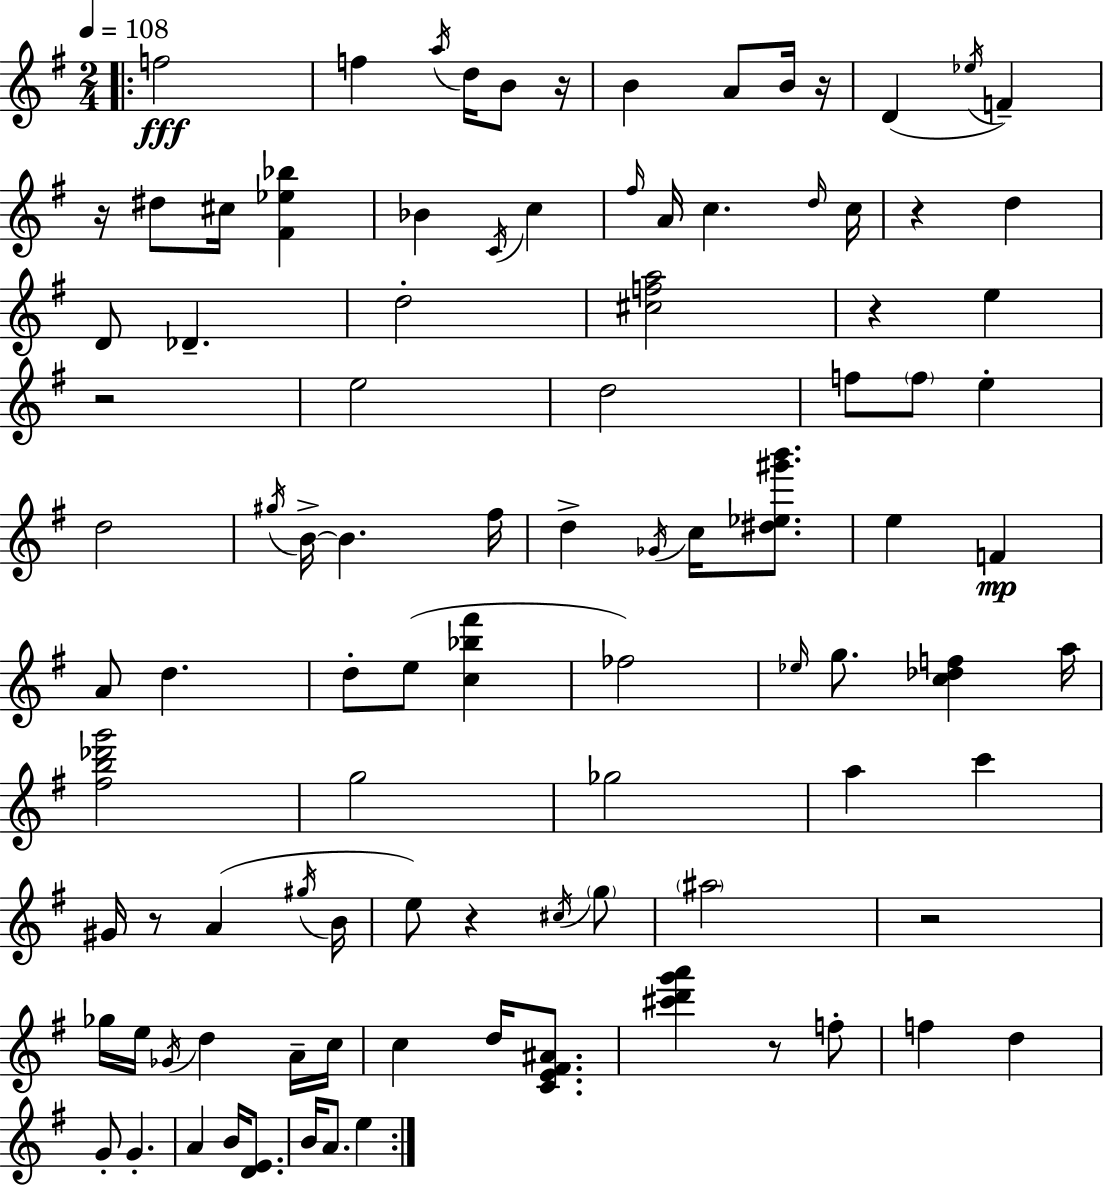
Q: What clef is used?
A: treble